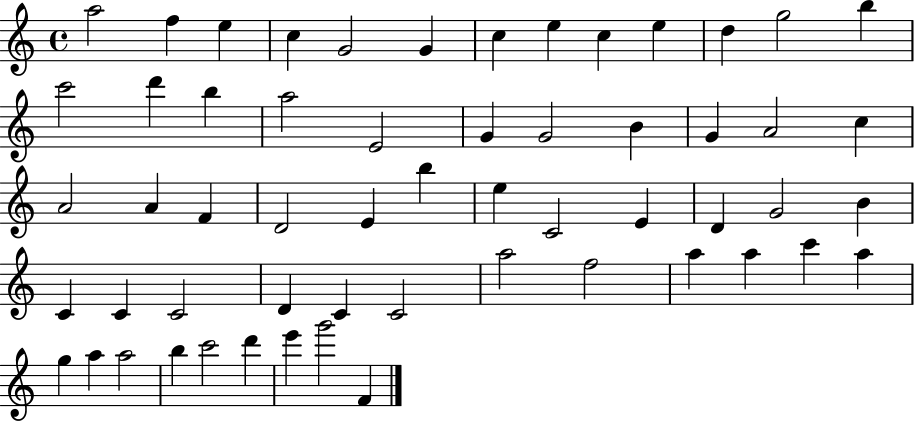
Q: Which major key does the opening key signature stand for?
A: C major